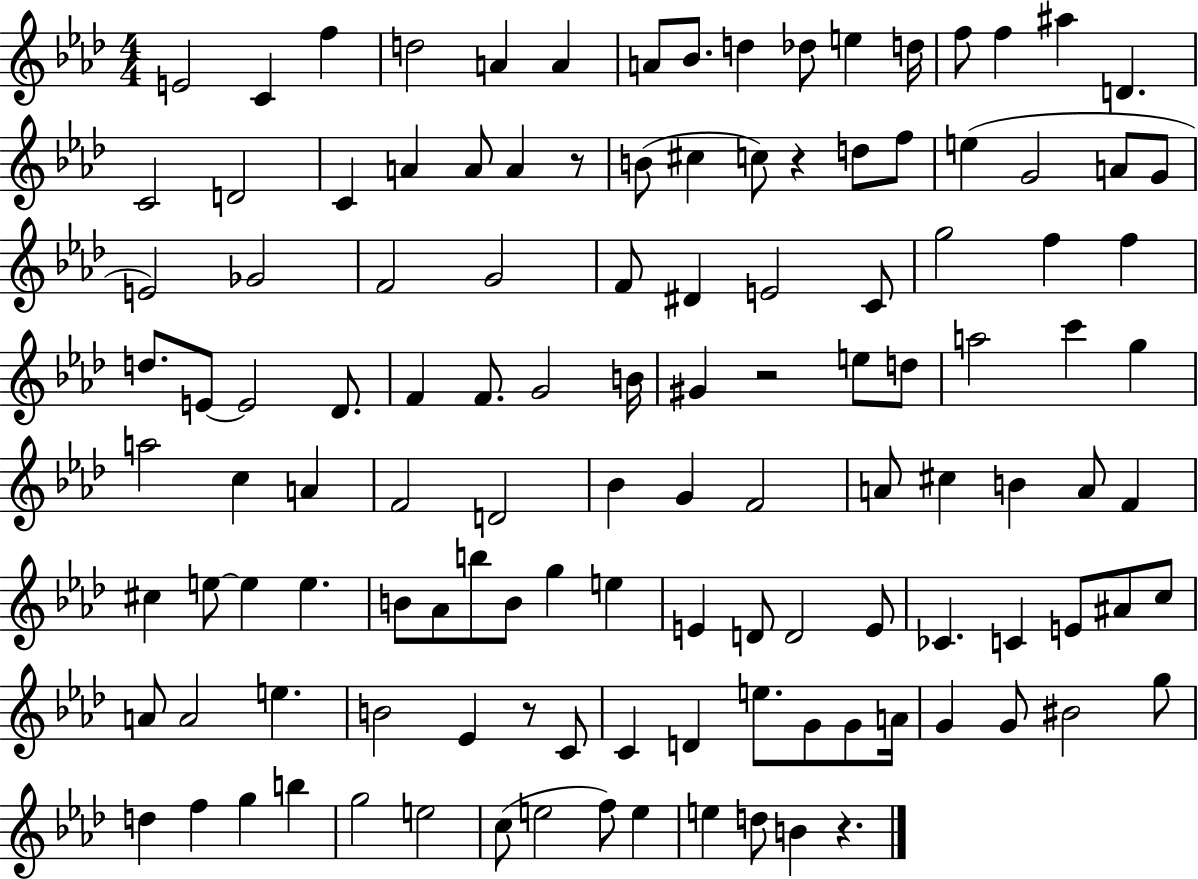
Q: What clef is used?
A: treble